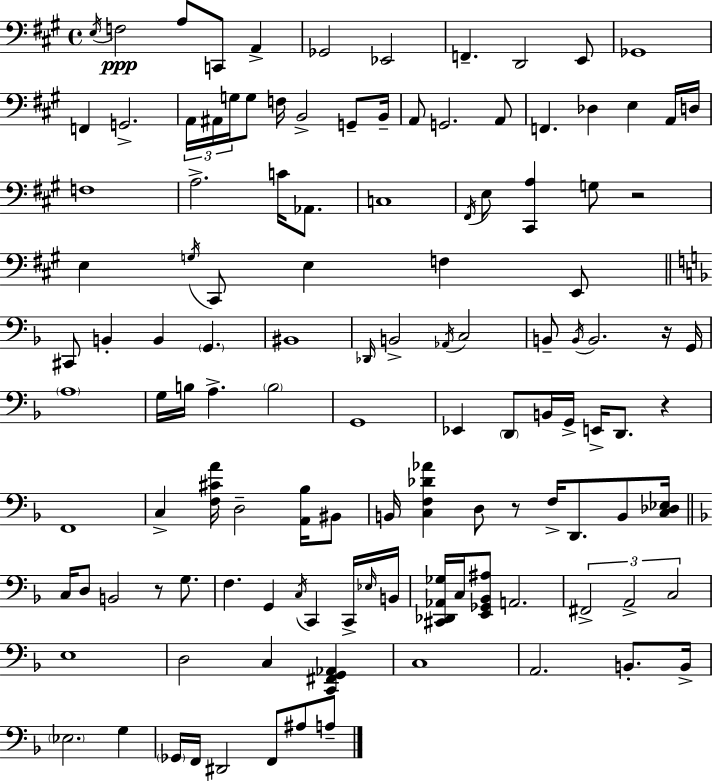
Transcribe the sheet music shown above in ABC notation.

X:1
T:
M:C
L:1/8
K:A clef=bass
{/E,/2} !ppp!=F,4 A, =C,, !accent!A,,2 | _G,,4 _E,,4 | !tenuto!=F,,3 D,,4 E,, | _G,,8 |
=F,,2 !accent!=G,,6 | (3A,,/2 ^A,,/2 =G,/2 =G, =F,/2 !accent!B,,4 !tenuto!=G,, !tenuto!B,,/2 | A,, =G,,6 A,, | =F,,3 _D,2 E,2 A,,/2 =D,/2 |
=F,8 | !accent!A,6 =C/2 _A,,3/2 | =C,8 | {/F,,/2} E, [C,,A,]2 =G, z4 |
E,2 {/=G,/2} C,, E,2 =F,2 E,, ||
K:F clef=bass
^C,, .=B,,2 =B,,2 G,,3 | ^B,,8 | {_D,,/2} !accent!=B,,4 {/_A,,/2} C,4 | !tenuto!=B,, {/=B,,/2} =B,,6 z/2 G,,/2 |
A,8 | G,/2 =B,/2 !accent!A,3 =B,4 | G,,8 | _E,,2 D,, =B,,/2 !accent!G,,/2 !accent!=E,,/2 D,,3/2 z2 |
F,,8 | !accent!C,2 [F,^CA]/2 !tenuto!D,4 [A,,B,]/2 ^B,, | =B,,/2 [C,F,_D_A]2 =D, z !accent!F,/2 =D,,3/2 =B,, [C,_D,_E,]/2 ||
K:F clef=bass
C,/2 D, =B,,4 z G,3/2 | F,3 G,,2 {/C,/2} C,,2 !accent!C,,/2 {_E,/2} =B,,/2 | [^C,,_D,,_A,,_G,]/2 =C,/2 [E,,_G,,B,,^A,] =A,,6 | (3!accent!^F,,4 !accent!A,,4 C,4 |
E,8 | D,4 C,2 [C,,^F,,G,,_A,,]2 | C,8 | A,,6 .=B,,3/2 !accent!=B,,/2 |
_E,6 G,2 | _G,,/2 F,,/2 ^D,,4 F,, ^A, !tenuto!=A, |]